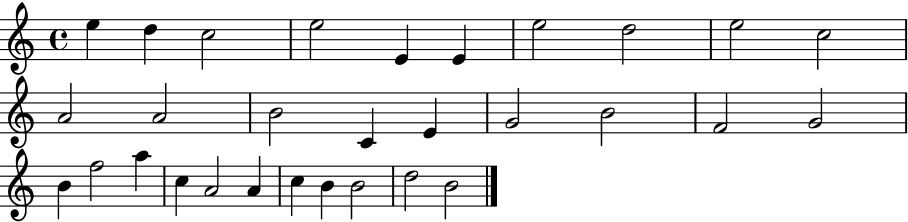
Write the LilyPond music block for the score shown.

{
  \clef treble
  \time 4/4
  \defaultTimeSignature
  \key c \major
  e''4 d''4 c''2 | e''2 e'4 e'4 | e''2 d''2 | e''2 c''2 | \break a'2 a'2 | b'2 c'4 e'4 | g'2 b'2 | f'2 g'2 | \break b'4 f''2 a''4 | c''4 a'2 a'4 | c''4 b'4 b'2 | d''2 b'2 | \break \bar "|."
}